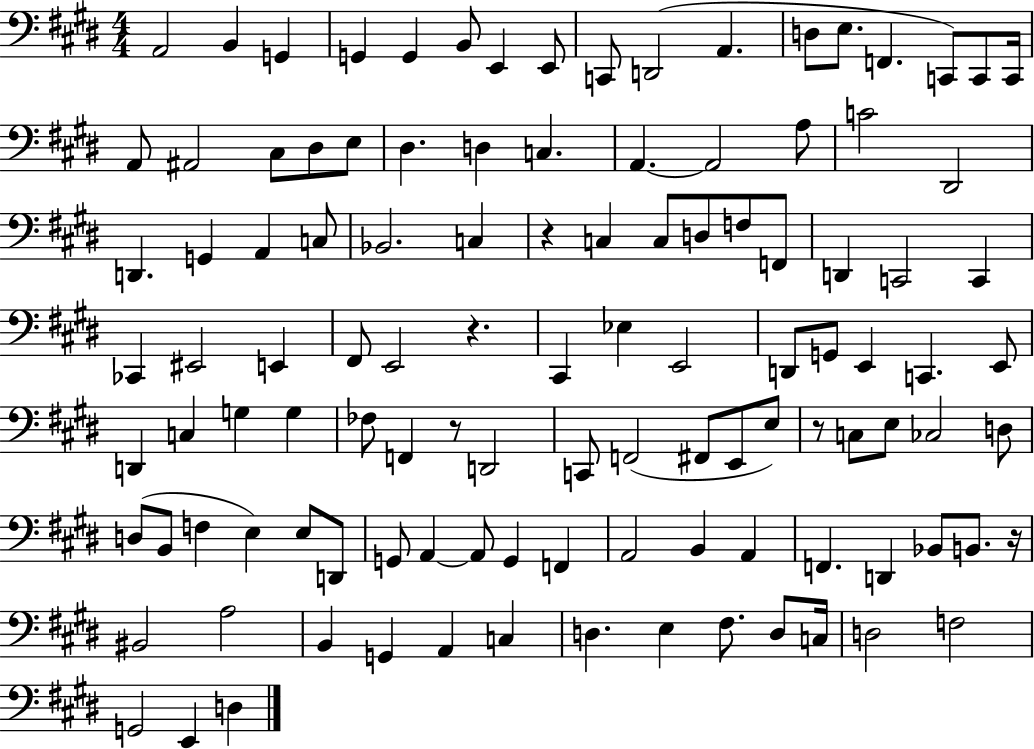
A2/h B2/q G2/q G2/q G2/q B2/e E2/q E2/e C2/e D2/h A2/q. D3/e E3/e. F2/q. C2/e C2/e C2/s A2/e A#2/h C#3/e D#3/e E3/e D#3/q. D3/q C3/q. A2/q. A2/h A3/e C4/h D#2/h D2/q. G2/q A2/q C3/e Bb2/h. C3/q R/q C3/q C3/e D3/e F3/e F2/e D2/q C2/h C2/q Cb2/q E#2/h E2/q F#2/e E2/h R/q. C#2/q Eb3/q E2/h D2/e G2/e E2/q C2/q. E2/e D2/q C3/q G3/q G3/q Fb3/e F2/q R/e D2/h C2/e F2/h F#2/e E2/e E3/e R/e C3/e E3/e Cb3/h D3/e D3/e B2/e F3/q E3/q E3/e D2/e G2/e A2/q A2/e G2/q F2/q A2/h B2/q A2/q F2/q. D2/q Bb2/e B2/e. R/s B#2/h A3/h B2/q G2/q A2/q C3/q D3/q. E3/q F#3/e. D3/e C3/s D3/h F3/h G2/h E2/q D3/q